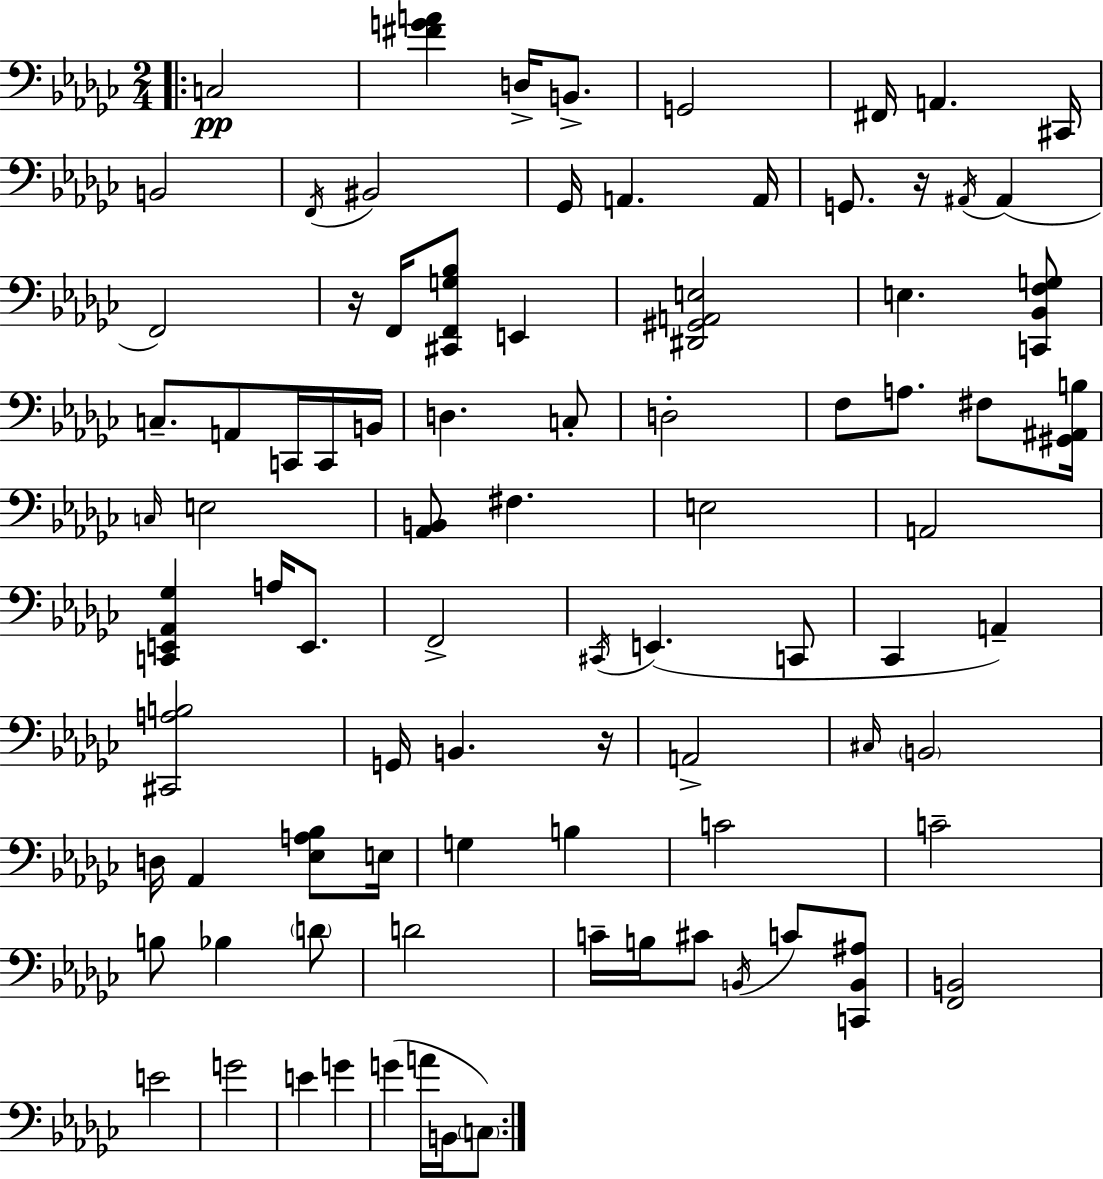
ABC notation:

X:1
T:
M:2/4
L:1/8
K:Ebm clef=bass
|: !pp!=C,4 | [^F=G=A]2 !accent!=D,/2 !accent!=B,,3/2 | =G,,4 | ^F,,/2 =A,,3 ^C,,/2 |
=B,,4 | {/F,,/2} ^B,,4 | G,,/2 =A,,3 =A,,/2 | =G,,3/2 z/2 {/^A,,/2} (^A,,2 |
F,,4) | z/2 F,,/2 [^C,,F,,=G,B,] =E,,2 | [^D,,^G,,=A,,=E,]4 | =E,3 [=C,,B,,F,=G,] |
!tenuto!=C,3/2 =A,, =C,,/2 =C,,/2 =B,,/2 | =D,3 .=C, | .=D,4 | F, =A,3/2 ^F, [^G,,^A,,=B,]/2 |
{=C,/2} =E,4 | [A,,=B,,] ^F,3 | =E,4 | =A,,4 |
[=C,,=E,,A,,G,]2 =A,/2 =E,,3/2 | !accent!F,,4 | {/^C,,/2} (=E,,3 =C,, | C,,2 !tenuto!=A,,2) |
[^C,,=A,=B,]4 | =G,,/2 =B,,3 z/2 | !accent!=A,,4 | {^C,/2} =B,,4 |
=D,/2 A,,2 [E,=A,B,] =E,/2 | =G,2 =B,2 | =C4 | !tenuto!=C4 |
=B, _B,2 =D | =D4 | !tenuto!=C/2 =B,/2 ^C {/=B,,/2} =C [=C,,=B,,^A,] | [F,,=B,,]4 |
=E4 | =G4 | =E2 =G2 | (=G2 =A/2 =B,,/2 =C,) :|